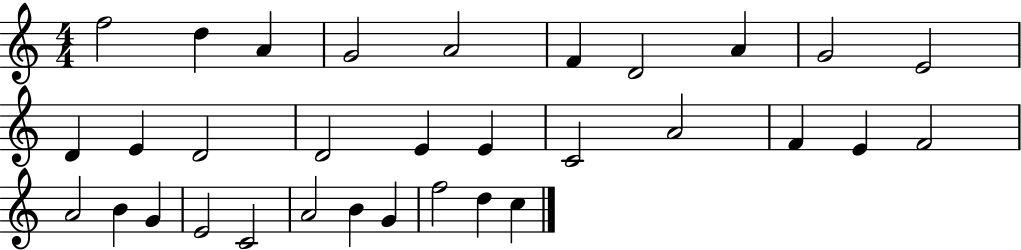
F5/h D5/q A4/q G4/h A4/h F4/q D4/h A4/q G4/h E4/h D4/q E4/q D4/h D4/h E4/q E4/q C4/h A4/h F4/q E4/q F4/h A4/h B4/q G4/q E4/h C4/h A4/h B4/q G4/q F5/h D5/q C5/q